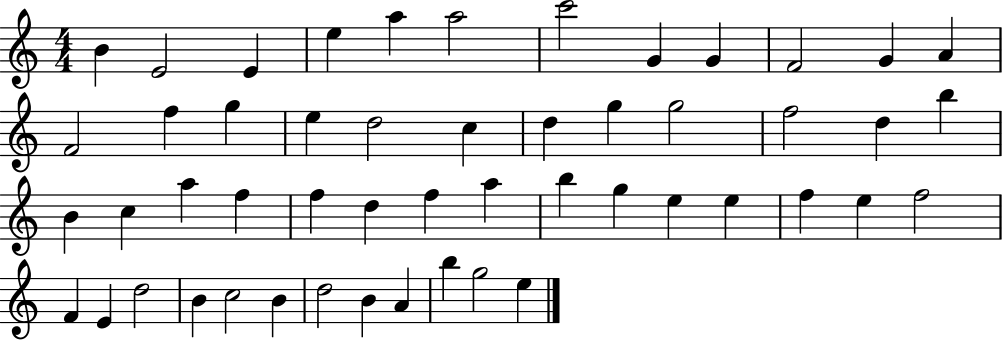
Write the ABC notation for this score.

X:1
T:
M:4/4
L:1/8
K:C
B2 E4 E2 | e2 a2 a4 | c'4 G2 G2 | F4 G2 A2 |
F4 f2 g2 | e2 d4 c2 | d2 g2 g4 | f4 d2 b2 |
B2 c2 a2 f2 | f2 d2 f2 a2 | b2 g2 e2 e2 | f2 e2 f4 |
F2 E2 d4 | B2 c4 B2 | d4 B2 A2 | b2 g4 e2 |]